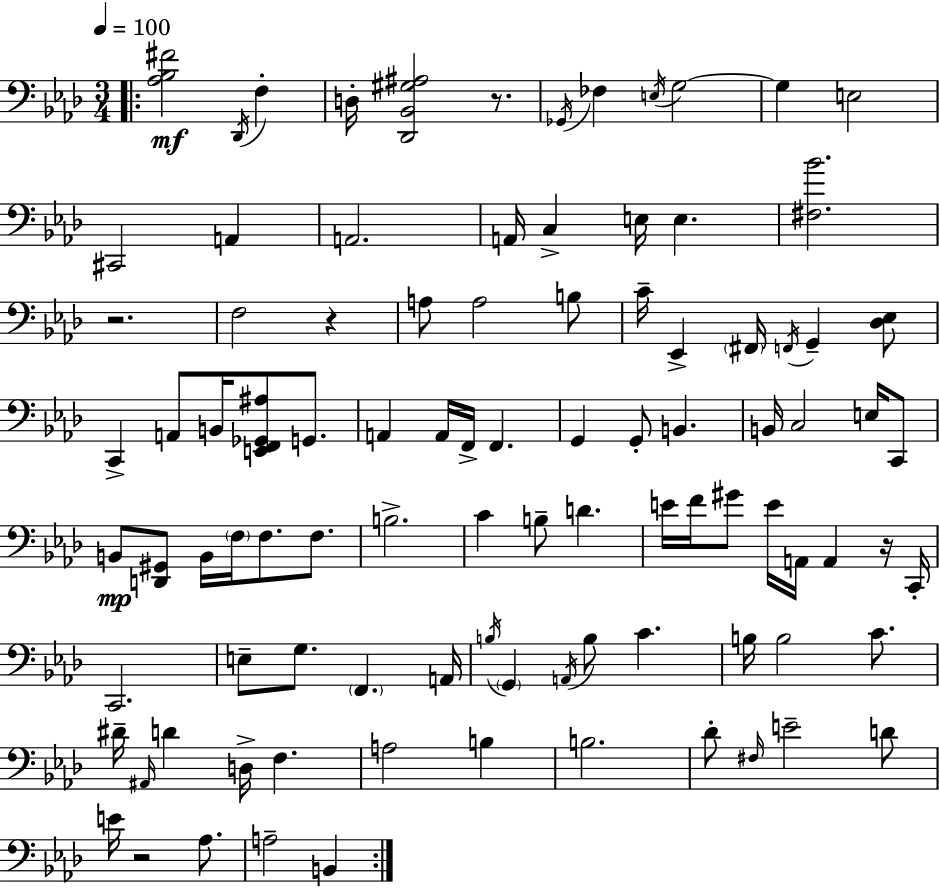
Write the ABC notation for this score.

X:1
T:
M:3/4
L:1/8
Q:1/4=100
K:Fm clef=bass
|: !mf![A,B,^F]4 {/D,,/2} .=F,2 | .=D,/2 [_D,,B,,^G,^A,]4 z3/2 | {/_G,,/2} _F,2 {/=E,/2} =G,4- | G,2 =E,4 |
^C,,4 =A,,2 | =A,,6 | =A,,/2 !accent!C,2 =E,/2 =E,3 | [^F,B]6 |
z6 | F,4 z2 | =A, =A,4 =B, | !tenuto!C/2 !accent!E,,2 ^F,,/2 {/=F,,/2} !tenuto!G,,2 [D,E,] |
!accent!C,,2 =A,, =B,,/2 [=E,,F,,_G,,^A,] =G,,3/2 | =A,,2 =A,,/2 !accent!F,,/2 F,,3 | G,,2 .G,, =B,,3 | =B,,/2 C,4 =E,/2 C,, |
!mp!=B,, [=D,,^G,,] =B,,/2 F,/2 F,3/2 F,3/2 | !accent!=B,6 | C2 !tenuto!=B, =D3 | =E/2 F/2 ^G =E/2 =A,,/2 =A,,2 z/2 .C,,/2 |
C,,6 | !tenuto!=E, G,3/2 F,,3 =A,,/2 | {/=B,/2} G,,2 {/=A,,/2} =B, C3 | =B,/2 =B,4 C3/2 |
!tenuto!^D/2 {^A,,/2} =D2 !accent!=D,/2 F,3 | =A,4 =B,2 | =B,6 | .D {^F,/2} !tenuto!=E4 =D |
=E/2 z4 A,3/2 | !tenuto!=A,4 =B,,2 :|